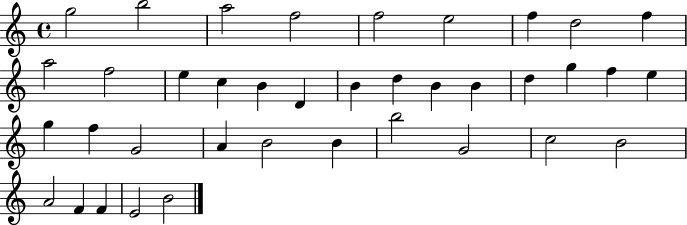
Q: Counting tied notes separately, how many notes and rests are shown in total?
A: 38